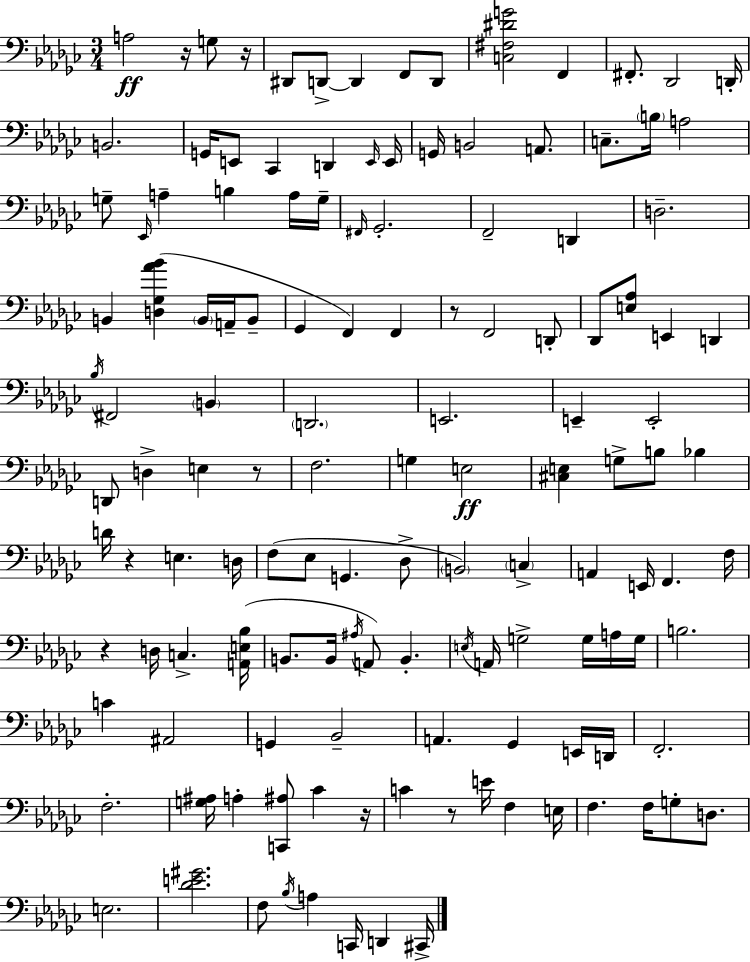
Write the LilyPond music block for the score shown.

{
  \clef bass
  \numericTimeSignature
  \time 3/4
  \key ees \minor
  a2\ff r16 g8 r16 | dis,8 d,8->~ d,4 f,8 d,8 | <c fis dis' g'>2 f,4 | fis,8.-. des,2 d,16-. | \break b,2. | g,16 e,8 ces,4 d,4 \grace { e,16 } e,16 | g,16 b,2 a,8. | c8.-- \parenthesize b16 a2 | \break g8-- \grace { ees,16 } a4-- b4 a16 g16-- | \grace { fis,16 } ges,2.-. | f,2-- d,4 | d2.-- | \break b,4 <d ges aes' bes'>4( \parenthesize b,16 a,16-- b,8-- | ges,4 f,4) f,4 | r8 f,2 d,8-. | des,8 <e aes>8 e,4 d,4 | \break \acciaccatura { bes16 } fis,2 \parenthesize b,4 | \parenthesize d,2. | e,2. | e,4-- e,2-. | \break d,8 d4-> e4 r8 | f2. | g4 e2\ff | <cis e>4 g8-> b8 bes4 | \break d'16 r4 e4. d16 | f8( ees8 g,4. des8-> | \parenthesize b,2) \parenthesize c4-> | a,4 e,16 f,4. f16 | \break r4 d16 c4.-> <a, e bes>16( | b,8. b,16 \acciaccatura { ais16 } a,8) b,4.-. | \acciaccatura { e16 } a,16 g2-> g16 a16 g16 | b2. | \break c'4 ais,2 | g,4 bes,2-- | a,4. ges,4 e,16 d,16 | f,2.-. | \break f2.-. | <g ais>16 a4-. <c, ais>8 ces'4 r16 | c'4 r8 e'16 f4 e16 | f4. f16 g8-. d8. | \break e2. | <des' e' gis'>2. | f8 \acciaccatura { bes16 } a4 c,16 d,4 cis,16-> | \bar "|."
}